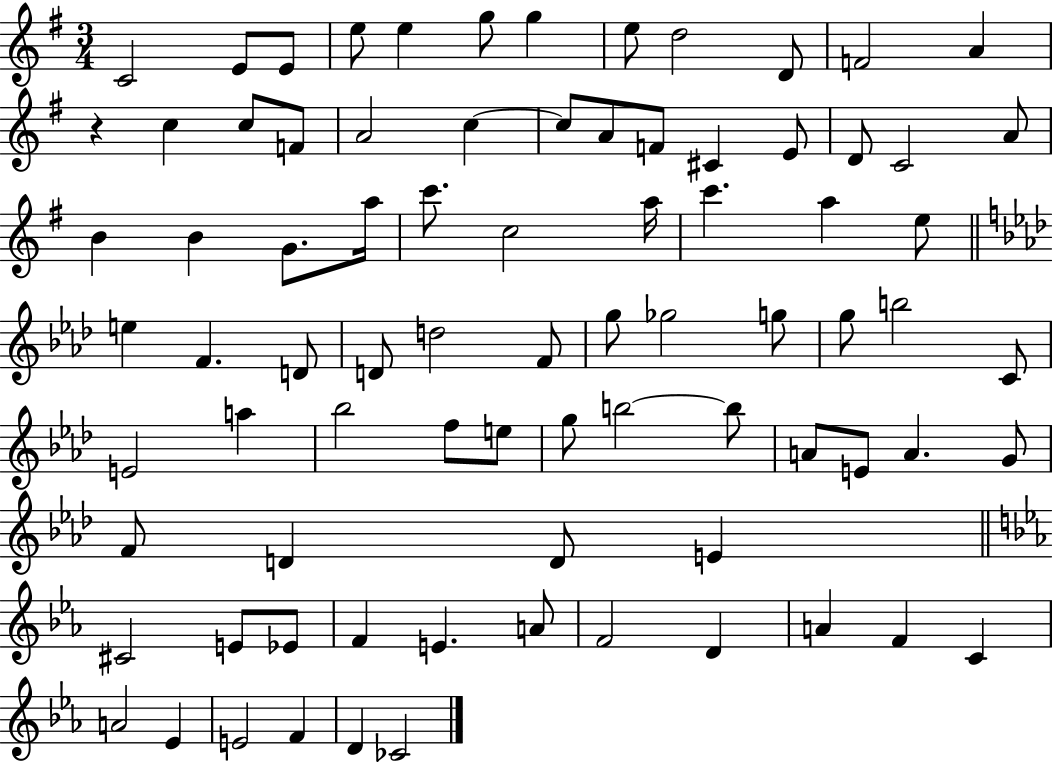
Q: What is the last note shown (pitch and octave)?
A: Cb4